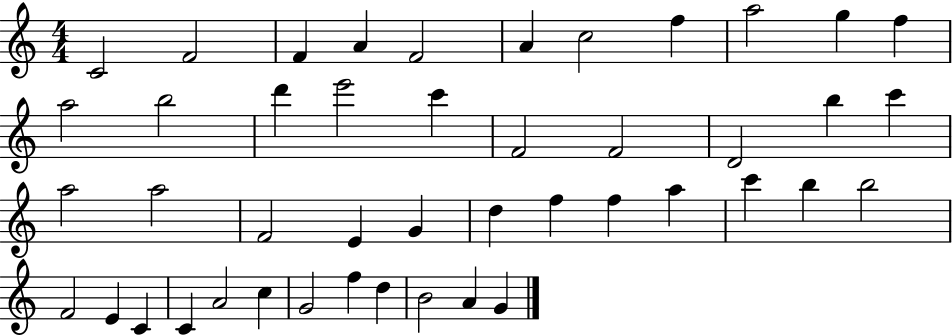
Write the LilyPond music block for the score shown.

{
  \clef treble
  \numericTimeSignature
  \time 4/4
  \key c \major
  c'2 f'2 | f'4 a'4 f'2 | a'4 c''2 f''4 | a''2 g''4 f''4 | \break a''2 b''2 | d'''4 e'''2 c'''4 | f'2 f'2 | d'2 b''4 c'''4 | \break a''2 a''2 | f'2 e'4 g'4 | d''4 f''4 f''4 a''4 | c'''4 b''4 b''2 | \break f'2 e'4 c'4 | c'4 a'2 c''4 | g'2 f''4 d''4 | b'2 a'4 g'4 | \break \bar "|."
}